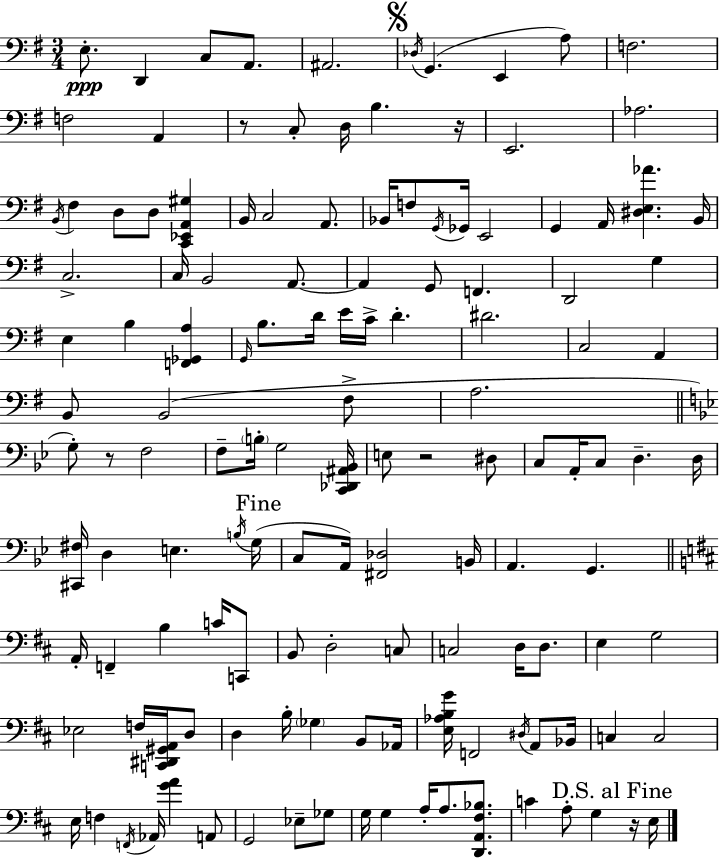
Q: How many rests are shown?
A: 5